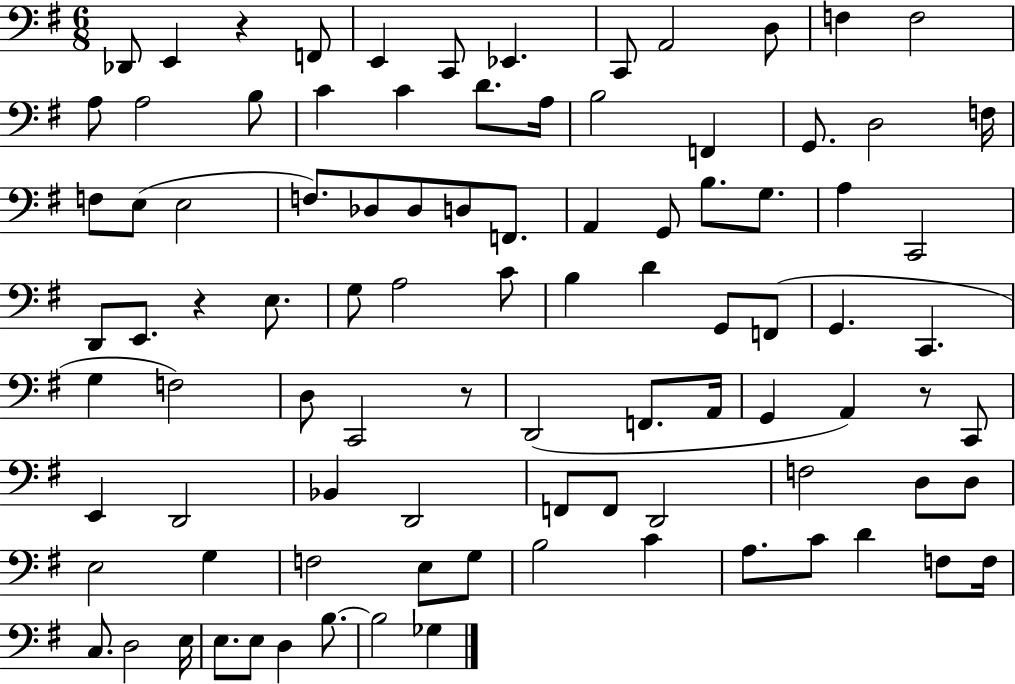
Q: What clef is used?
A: bass